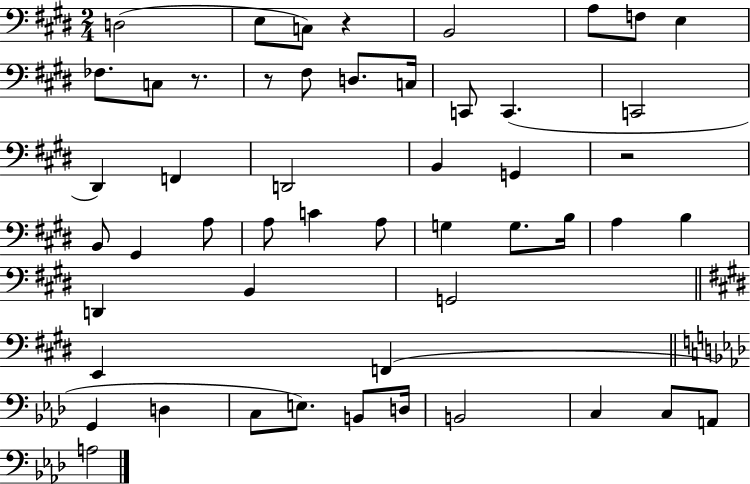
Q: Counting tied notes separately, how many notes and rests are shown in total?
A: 51